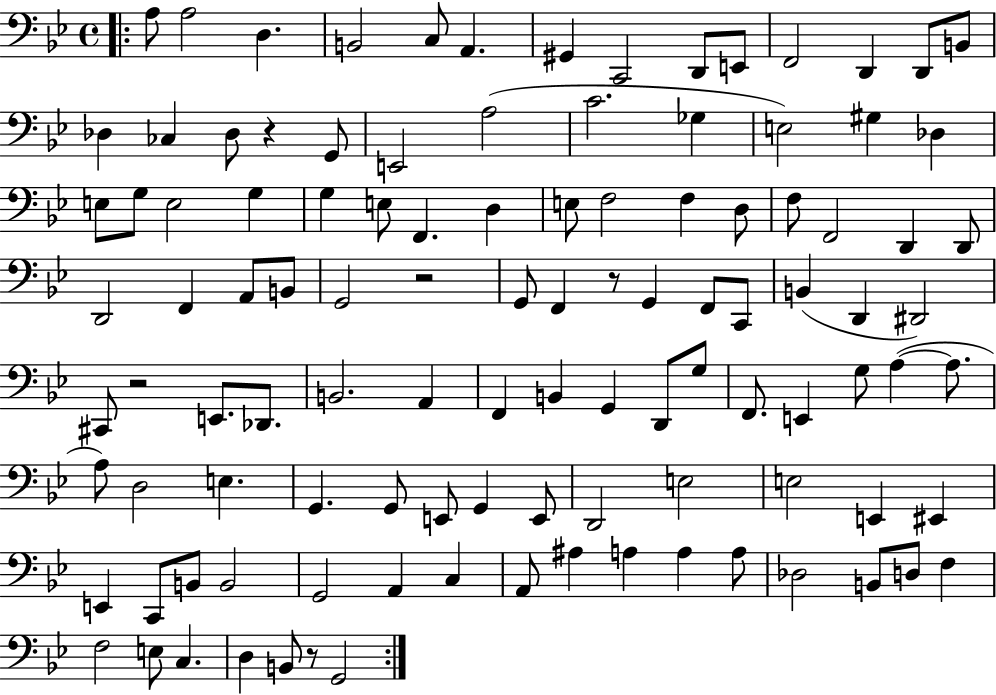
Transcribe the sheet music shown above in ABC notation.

X:1
T:
M:C
L:1/8
K:Bb clef=bass
|: A, A,4 D,3 | =B,,4 C, A,,3 | ^G,,2 C,,4 D,, =E,, | F,,4 D,,2 D,, =B,, |
_D,2 _C,2 _D, z2 G,, | =E,,4 (A,4 | C6 _G,2 | =E,4) ^G,2 _D,2 |
=E, G, =E,4 G,2 | G,2 =E, F,,3 D,2 | =E, F,4 F,2 D, | F, F,,4 D,,2 D,, |
D,,4 F,,2 A,, =B,, | G,,4 z4 | G,, F,,2 z G,,2 F,, C,, | (=B,,2 D,,2 ^D,,4) |
^C,, z4 =E,,3/2 _D,,3/2 | =B,,6 A,,2 | F,,2 =B,,2 G,,2 D,, G, | F,,3/2 =E,,2 G, (A,2- A,3/2 |
A,) D,4 =E,3 | G,,3 G,, =E,, G,,2 =E,, | D,,4 =E,4 | =E,4 =E,,2 ^E,,2 |
=E,,2 C,, =B,, =B,,4 | G,,4 A,,2 C,2 | A,, ^A,2 =A,2 =A,2 =A, | _D,4 =B,, =D, F,2 |
F,4 =E, C,3 | D,2 =B,, z G,,4 :|